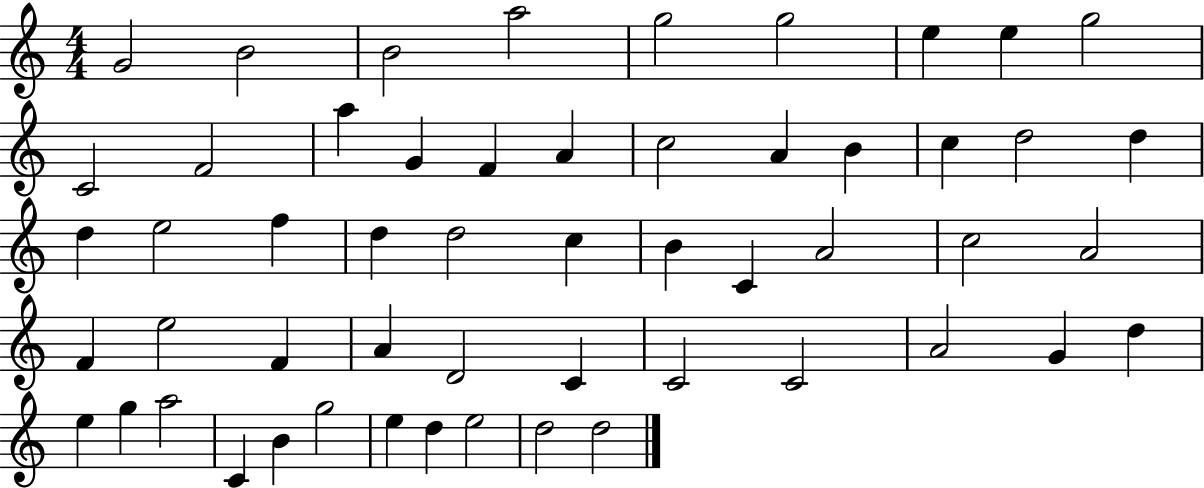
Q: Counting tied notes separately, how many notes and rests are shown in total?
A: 54